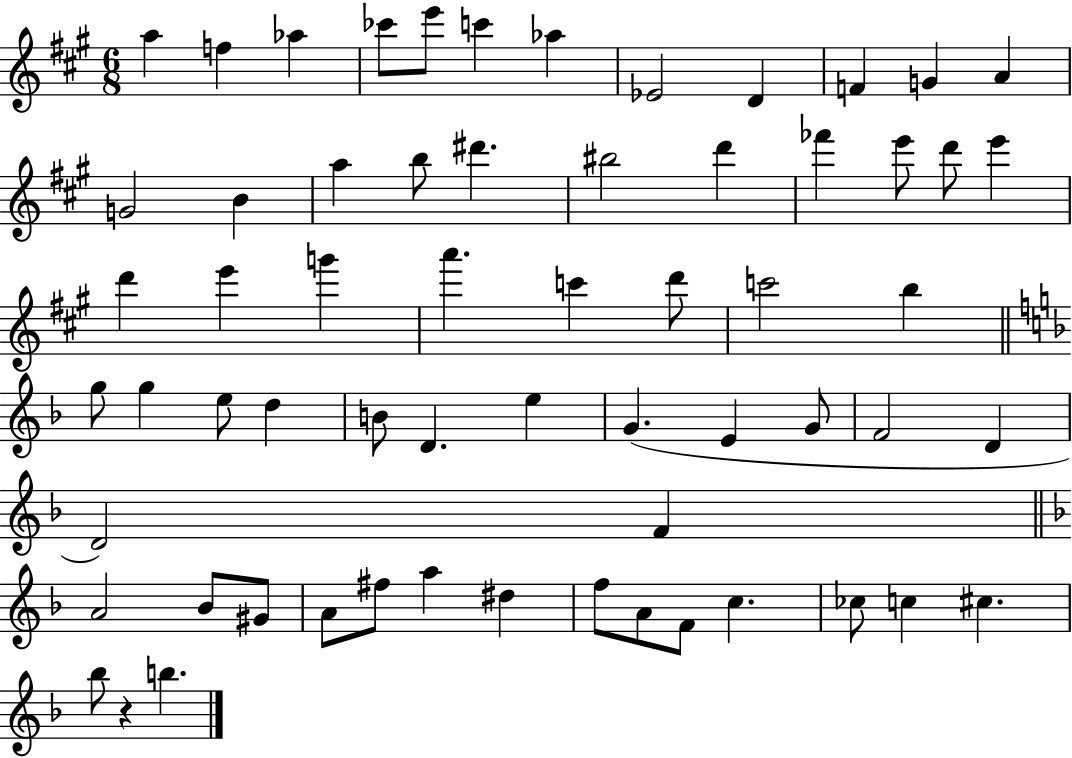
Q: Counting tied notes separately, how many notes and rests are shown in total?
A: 62